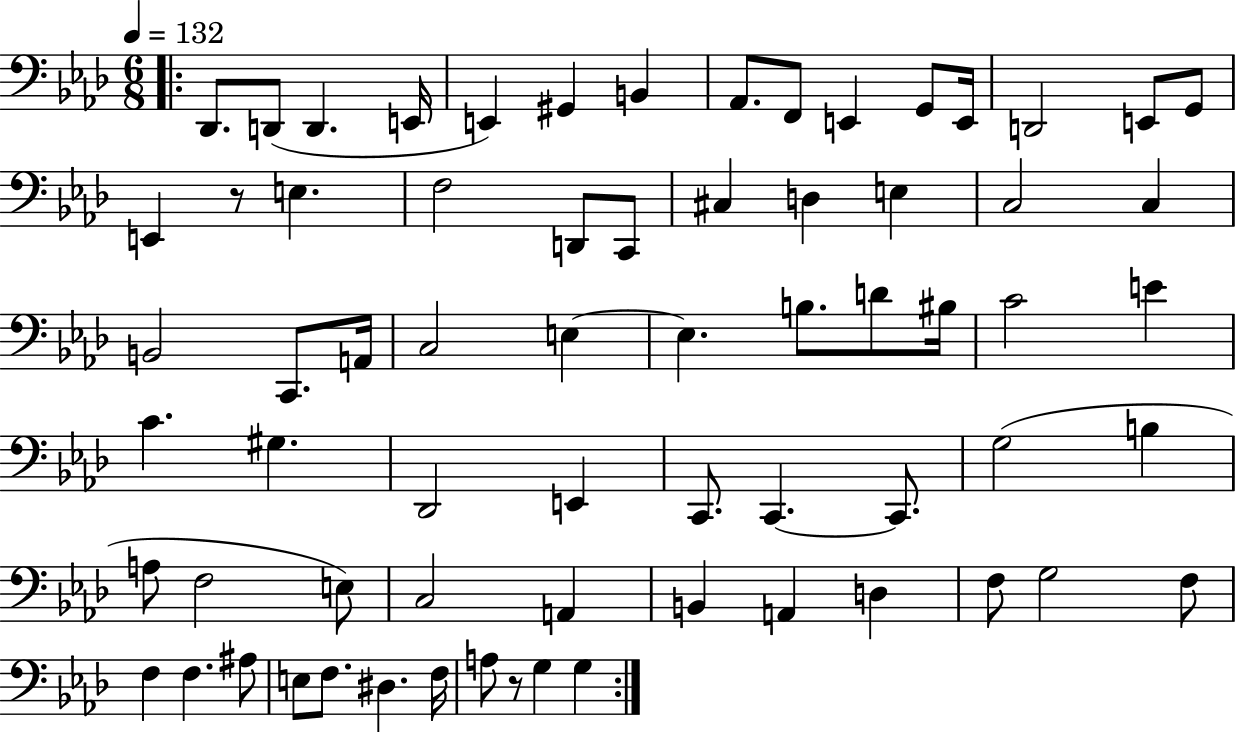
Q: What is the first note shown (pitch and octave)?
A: Db2